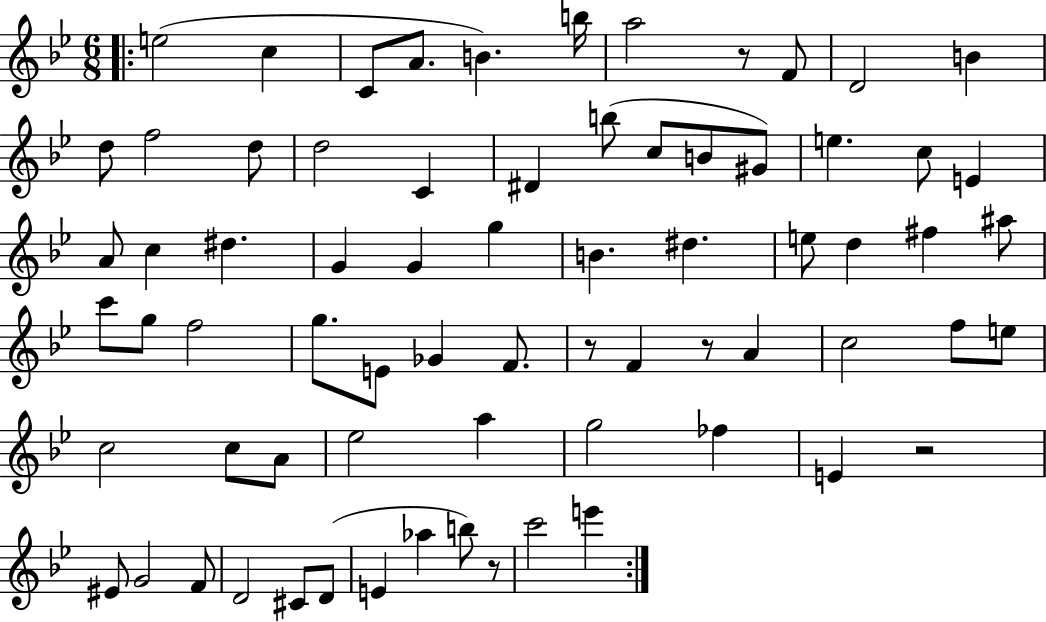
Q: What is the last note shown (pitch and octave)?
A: E6